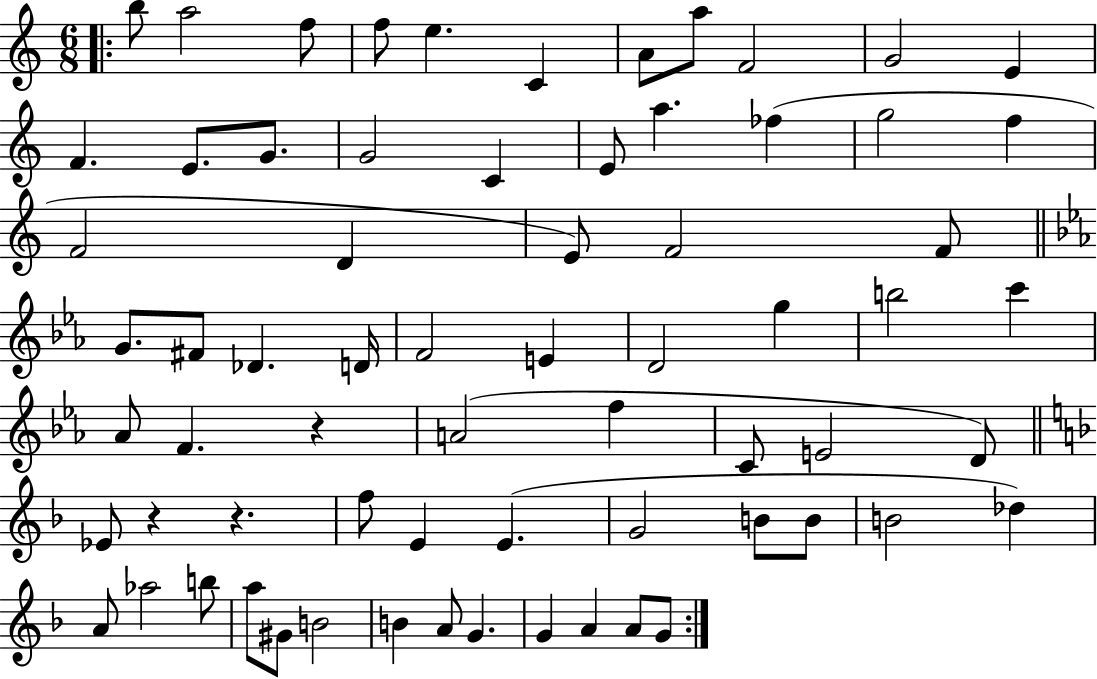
{
  \clef treble
  \numericTimeSignature
  \time 6/8
  \key c \major
  \repeat volta 2 { \bar ".|:" b''8 a''2 f''8 | f''8 e''4. c'4 | a'8 a''8 f'2 | g'2 e'4 | \break f'4. e'8. g'8. | g'2 c'4 | e'8 a''4. fes''4( | g''2 f''4 | \break f'2 d'4 | e'8) f'2 f'8 | \bar "||" \break \key c \minor g'8. fis'8 des'4. d'16 | f'2 e'4 | d'2 g''4 | b''2 c'''4 | \break aes'8 f'4. r4 | a'2( f''4 | c'8 e'2 d'8) | \bar "||" \break \key f \major ees'8 r4 r4. | f''8 e'4 e'4.( | g'2 b'8 b'8 | b'2 des''4) | \break a'8 aes''2 b''8 | a''8 gis'8 b'2 | b'4 a'8 g'4. | g'4 a'4 a'8 g'8 | \break }
}